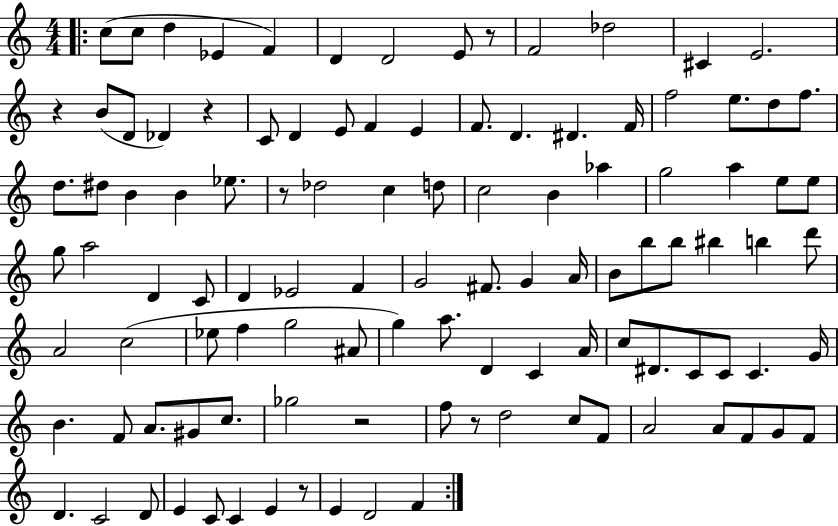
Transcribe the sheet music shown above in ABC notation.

X:1
T:
M:4/4
L:1/8
K:C
|: (c c d2 _E2 F2) | D2 D4 E z | F4 _d4 | ^C2 E6 |
z2 (B D _D2) z2 | C D2 E F2 E2 | F3/2 D3 ^D3 F/2 | f4 e3/2 d f3/2 |
d3/2 ^d B2 B2 _e3/2 | z _d4 c2 =d | c4 B2 _a2 | g4 a2 e e |
g a4 D2 C | D2 _E4 F2 | G4 ^F3/2 G2 A/2 | B b b ^b2 =b2 d' |
A4 (c4 | _e f2 g4 ^A | g2) a3/2 D2 C2 A/2 | c ^D3/2 C C C3 G/2 |
B3 F A3/2 ^G c3/2 | _g4 z4 | f z d4 c F | A4 A F G F |
D3 C4 D | E2 C C2 E2 z | E2 D4 F2 :|